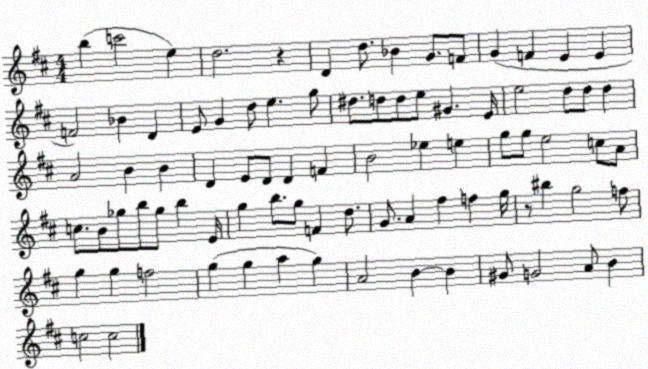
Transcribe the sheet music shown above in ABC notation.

X:1
T:
M:4/4
L:1/8
K:D
(b2 =c'4 e2) | d6 z2 | D2 d3/2 _B2 G3/2 =F | (G2 =F2 E2 E2 |
=F4) _B2 D2 | E G2 d e3 g | ^d3/2 =d =d e ^G3 E/2 | e4 d d d2 |
A4 B2 B2 | D2 E D D2 =F2 | B4 _e2 =e2 | g g e4 =c A |
=c3/2 B _g b _g b2 E/2 | g2 b3/2 g =F2 d3/2 | G3/2 A2 f2 =f2 g/2 | z ^b2 g4 =f |
g2 g2 =f4 | (g2 g2 a2 g2) | A4 B2- B2 | ^G =G4 A B2 |
=c4 =c4 |]